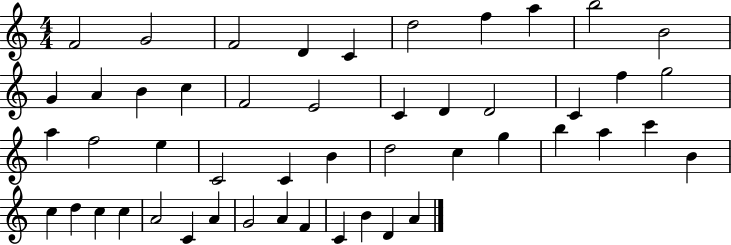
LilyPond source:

{
  \clef treble
  \numericTimeSignature
  \time 4/4
  \key c \major
  f'2 g'2 | f'2 d'4 c'4 | d''2 f''4 a''4 | b''2 b'2 | \break g'4 a'4 b'4 c''4 | f'2 e'2 | c'4 d'4 d'2 | c'4 f''4 g''2 | \break a''4 f''2 e''4 | c'2 c'4 b'4 | d''2 c''4 g''4 | b''4 a''4 c'''4 b'4 | \break c''4 d''4 c''4 c''4 | a'2 c'4 a'4 | g'2 a'4 f'4 | c'4 b'4 d'4 a'4 | \break \bar "|."
}